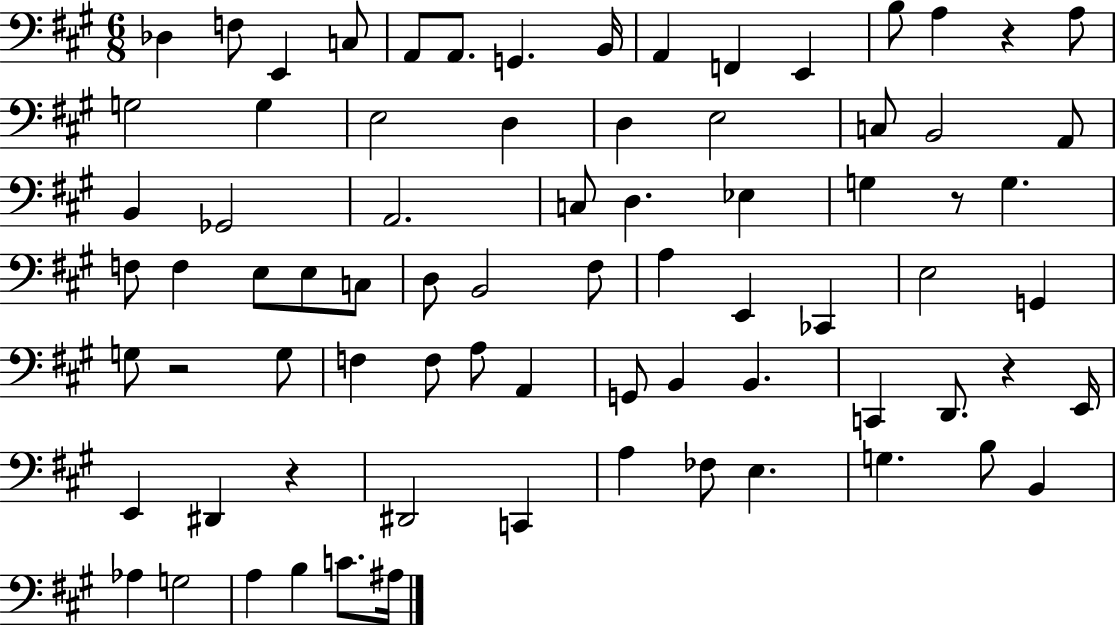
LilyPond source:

{
  \clef bass
  \numericTimeSignature
  \time 6/8
  \key a \major
  des4 f8 e,4 c8 | a,8 a,8. g,4. b,16 | a,4 f,4 e,4 | b8 a4 r4 a8 | \break g2 g4 | e2 d4 | d4 e2 | c8 b,2 a,8 | \break b,4 ges,2 | a,2. | c8 d4. ees4 | g4 r8 g4. | \break f8 f4 e8 e8 c8 | d8 b,2 fis8 | a4 e,4 ces,4 | e2 g,4 | \break g8 r2 g8 | f4 f8 a8 a,4 | g,8 b,4 b,4. | c,4 d,8. r4 e,16 | \break e,4 dis,4 r4 | dis,2 c,4 | a4 fes8 e4. | g4. b8 b,4 | \break aes4 g2 | a4 b4 c'8. ais16 | \bar "|."
}